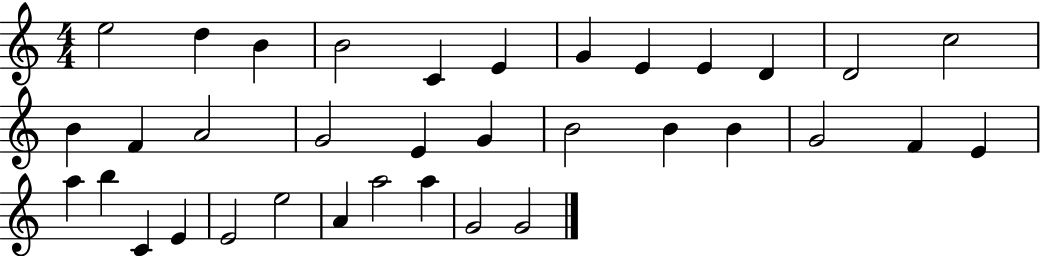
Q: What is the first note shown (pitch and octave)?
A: E5